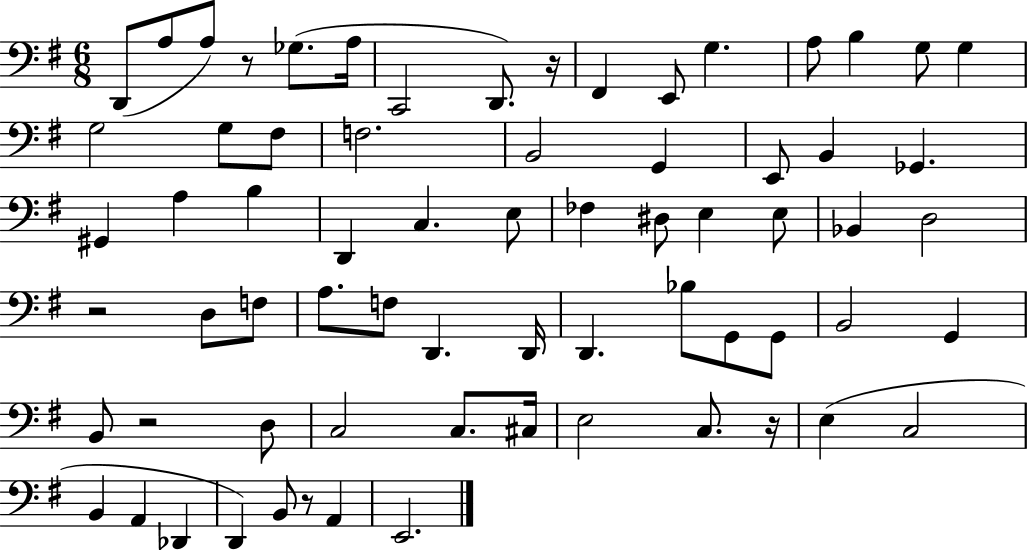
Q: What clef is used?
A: bass